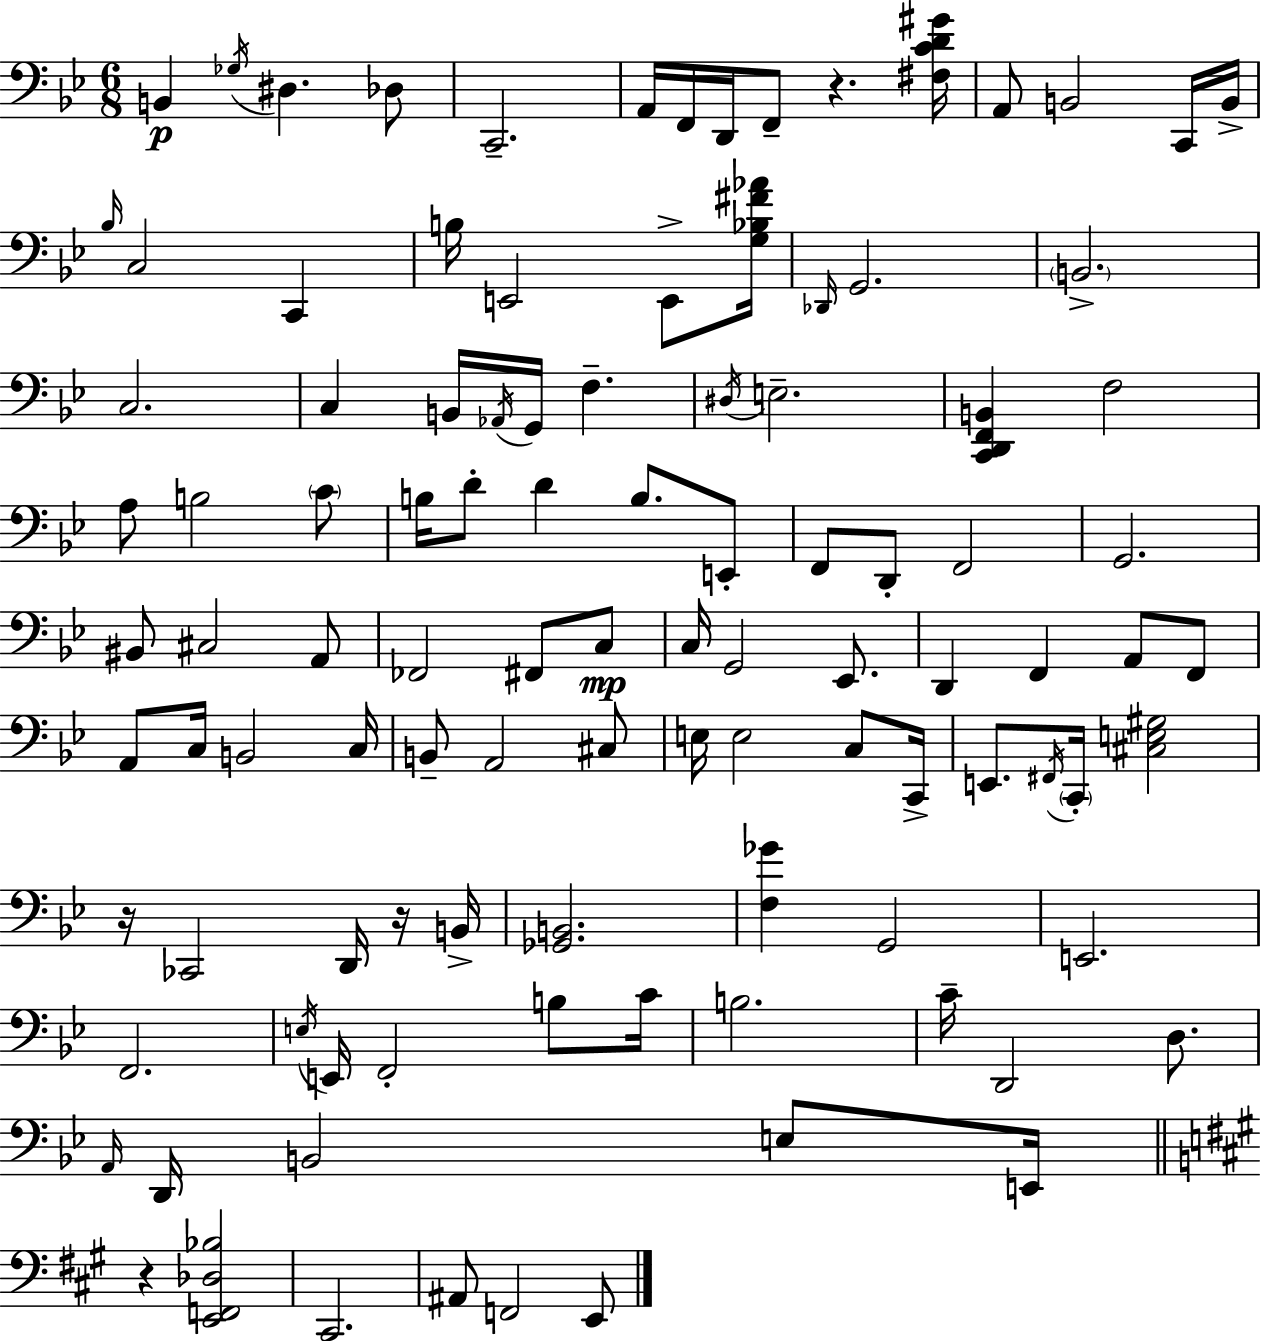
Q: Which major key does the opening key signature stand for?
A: Bb major